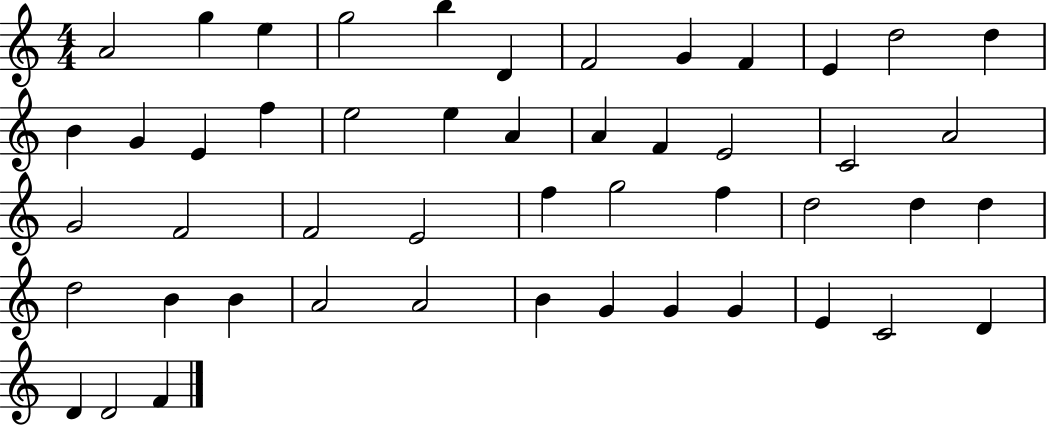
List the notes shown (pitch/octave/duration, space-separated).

A4/h G5/q E5/q G5/h B5/q D4/q F4/h G4/q F4/q E4/q D5/h D5/q B4/q G4/q E4/q F5/q E5/h E5/q A4/q A4/q F4/q E4/h C4/h A4/h G4/h F4/h F4/h E4/h F5/q G5/h F5/q D5/h D5/q D5/q D5/h B4/q B4/q A4/h A4/h B4/q G4/q G4/q G4/q E4/q C4/h D4/q D4/q D4/h F4/q